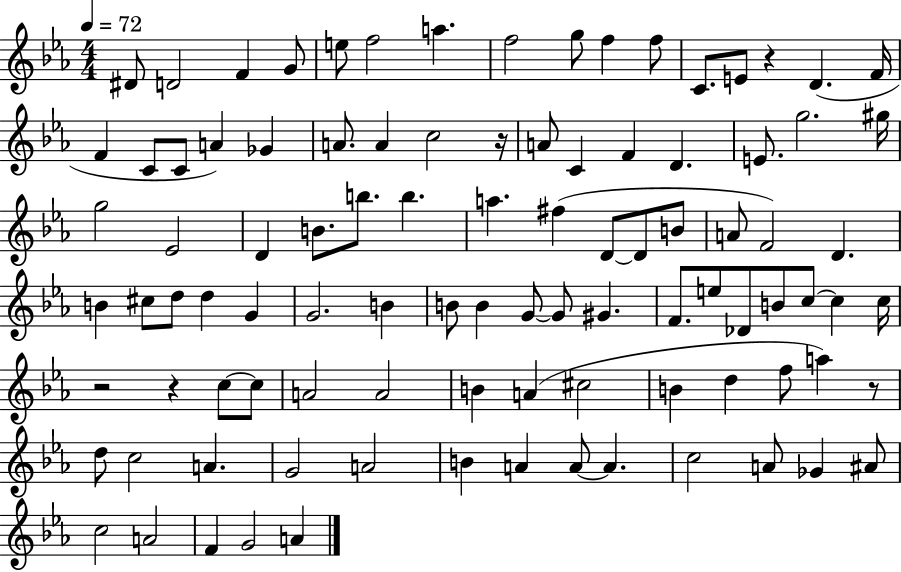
{
  \clef treble
  \numericTimeSignature
  \time 4/4
  \key ees \major
  \tempo 4 = 72
  dis'8 d'2 f'4 g'8 | e''8 f''2 a''4. | f''2 g''8 f''4 f''8 | c'8. e'8 r4 d'4.( f'16 | \break f'4 c'8 c'8 a'4) ges'4 | a'8. a'4 c''2 r16 | a'8 c'4 f'4 d'4. | e'8. g''2. gis''16 | \break g''2 ees'2 | d'4 b'8. b''8. b''4. | a''4. fis''4( d'8~ d'8 b'8 | a'8 f'2) d'4. | \break b'4 cis''8 d''8 d''4 g'4 | g'2. b'4 | b'8 b'4 g'8~ g'8 gis'4. | f'8. e''8 des'8 b'8 c''8~ c''4 c''16 | \break r2 r4 c''8~ c''8 | a'2 a'2 | b'4 a'4( cis''2 | b'4 d''4 f''8 a''4) r8 | \break d''8 c''2 a'4. | g'2 a'2 | b'4 a'4 a'8~ a'4. | c''2 a'8 ges'4 ais'8 | \break c''2 a'2 | f'4 g'2 a'4 | \bar "|."
}